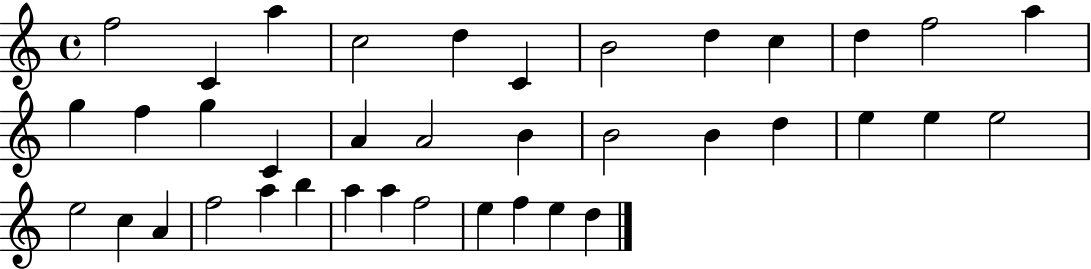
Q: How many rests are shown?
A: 0